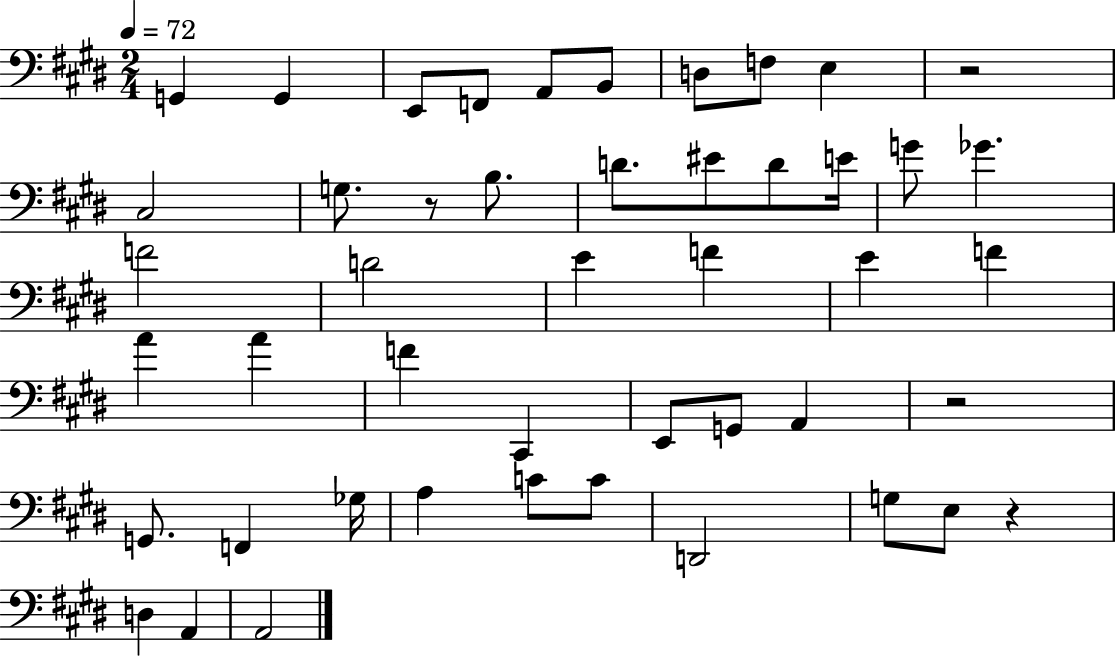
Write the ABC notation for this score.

X:1
T:
M:2/4
L:1/8
Q:1/4=72
K:E clef=bass
=G,,2 =G,,2 | E,, =F,, A,, B,, | =D, =F, E,2 | z4 |
C,4 | =G,3/2 z B,3/2 | =D3/2 ^E =D =E/2 | =G _G3 |
=F4 | =D4 | E2 =F2 | E2 =F2 |
A2 A2 | =F2 C,,2 | E,, =G,, A,,2 | z4 |
=G,,3/2 =F,,2 _G,/2 | A,2 =C =C | =D,,4 | =G, E, z2 |
=D,2 A,,2 | A,,4 |]